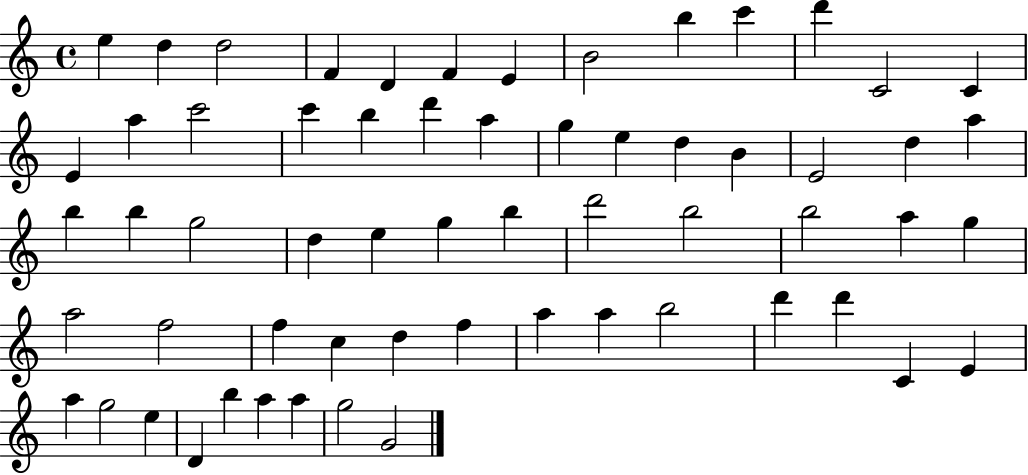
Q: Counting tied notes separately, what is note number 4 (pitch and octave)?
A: F4